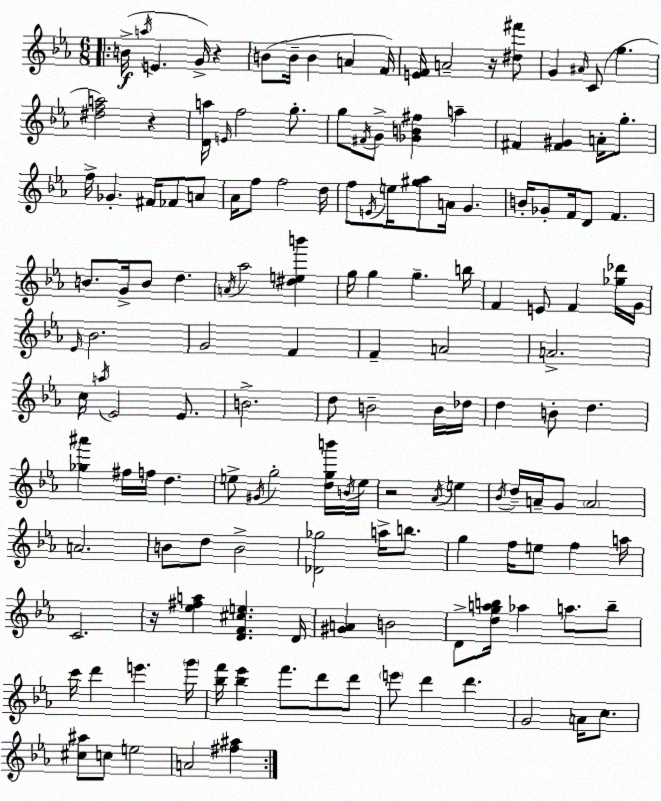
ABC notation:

X:1
T:
M:6/8
L:1/8
K:Cm
|: (!f!!accent!=B/2 {/=a/2} =E3 !accent!G/2) z2 | (=B !tenuto!=B/2 =B2 =A2 F/2) | [=EF]/2 !tenuto!=A4 z/2 [^d^f'] | G2 {^A/2} (C g3 |
[^df=a]4) z2 | [D=a]/2 {=E/2} f4 .g3/2 | g {/^F/2} !accent!G [_G=B^f]2 !tenuto!=a2 | ^F2 [^F^G]2 .=A/2 .=g3/2 |
!accent!f/2 ._G3 ^F/2 _F =A | A/2 f f4 d/2 | f {/=E/2} =e/2 [^ga] =A/2 =G3 | .=B/2 ._G F/2 D F3 |
=B3/2 !accent!G/2 =B d3 | {/=A/2} _a4 [^d=e=b']2 | g/2 g2 !tenuto!g3 =b/2 | F2 =E F2 [_g_d']/2 =G/2 |
{E/2} B6 | G4 F2 | !tenuto!F2 =A4 | !accent!=A6 |
c/2 {/=a/2} E4 E3/2 | !accent!=B6 | d !tenuto!=B4 =B/2 _d/2 | d2 .=B d3 |
[_g^a']2 ^f/2 =f/2 d3 | !accent!=e {/^G/2} .=g4 [d=g=b']/2 {/=B/2} =e/2 | z4 {/A/2} =e2 | {/B/2} !tenuto!d/2 !tenuto!=A/2 G =A4 |
=A6 | =B d !accent!=B4 | [_D_g]4 !accent!=a/2 =b3/2 | g2 f/2 =e f2 =a/2 |
C6 | z/2 [e^f=a]2 [D=F^c=e]3 D/2 | [^G=A]2 =B4 | !accent!D [dg=a=b]/2 _a2 =a3/2 !tenuto!=b |
c'/2 d'2 =e'3 g'/2 | [bf']/2 [be']2 f'3/2 d' d' | =e' d'2 d'3 | G4 =A/2 c3/2 |
[^c^a] =c =e4 | =A4 [^f^a]2 :|